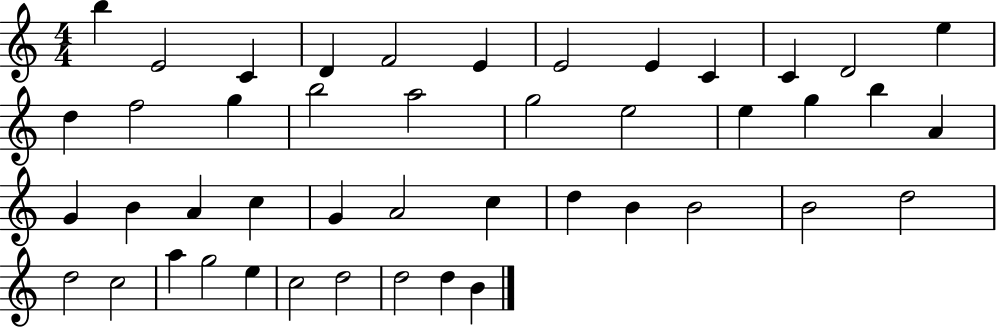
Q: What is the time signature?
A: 4/4